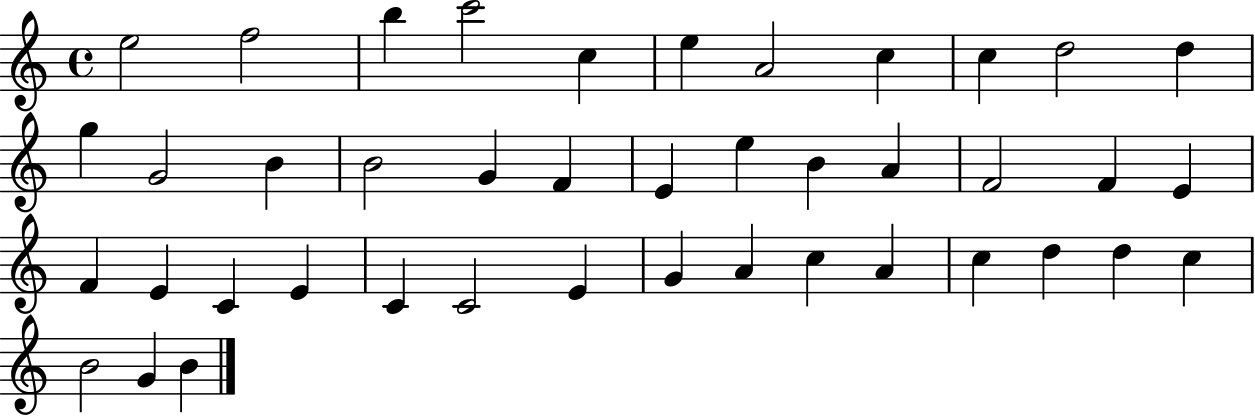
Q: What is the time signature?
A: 4/4